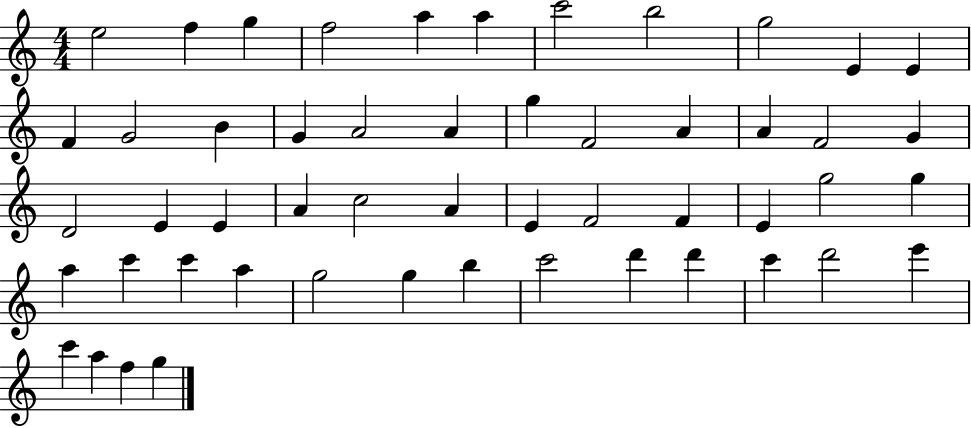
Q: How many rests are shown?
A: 0